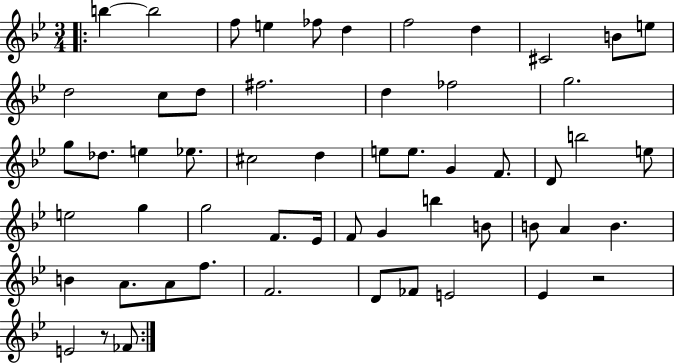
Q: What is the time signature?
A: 3/4